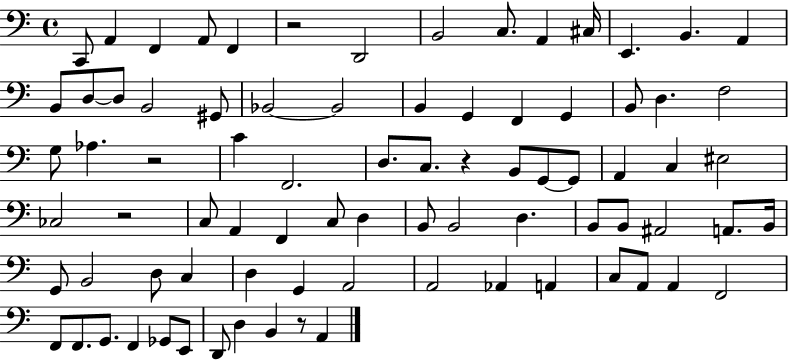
C2/e A2/q F2/q A2/e F2/q R/h D2/h B2/h C3/e. A2/q C#3/s E2/q. B2/q. A2/q B2/e D3/e D3/e B2/h G#2/e Bb2/h Bb2/h B2/q G2/q F2/q G2/q B2/e D3/q. F3/h G3/e Ab3/q. R/h C4/q F2/h. D3/e. C3/e. R/q B2/e G2/e G2/e A2/q C3/q E#3/h Cb3/h R/h C3/e A2/q F2/q C3/e D3/q B2/e B2/h D3/q. B2/e B2/e A#2/h A2/e. B2/s G2/e B2/h D3/e C3/q D3/q G2/q A2/h A2/h Ab2/q A2/q C3/e A2/e A2/q F2/h F2/e F2/e. G2/e. F2/q Gb2/e E2/e D2/e D3/q B2/q R/e A2/q